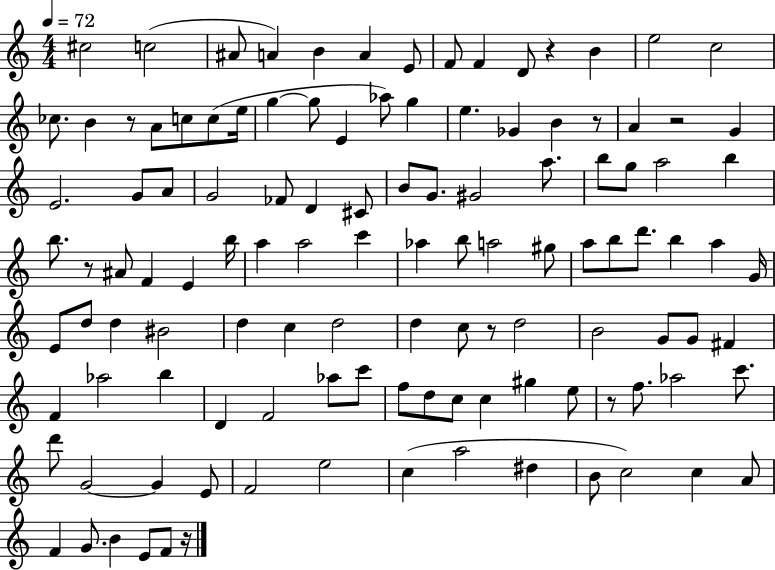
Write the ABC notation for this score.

X:1
T:
M:4/4
L:1/8
Q:1/4=72
K:C
^c4 (=c4 | ^A =A2) B2 =A2 E | F F2 D z2 B2 | e4 c4 |
_c3/2 B2 z A =c (=c e/2 | g2- g E2 _a) g2 | e3 _G2 B2 z | A2 z4 G2 |
E6 G A | G4 _F D2 ^C | B G3/2 ^G4 a3/2 | b g a4 b2 |
b3/2 z ^A F2 E2 b/2 | a2 a4 c'2 | _a2 b =a4 ^g | a b d'3/2 b2 a2 G/2 |
E d d2 ^B4 | d2 c2 d4 | d2 c z d4 | B4 G G ^F2 |
F2 _a4 b2 | D2 F4 _a c' | f d c c2 ^g2 e | z f3/2 _a4 c'3/2 |
d' G4- G2 E | F4 e4 | (c2 a4 ^d2 | B c4) c2 A |
F2 G3/2 B2 E F z/2 |]